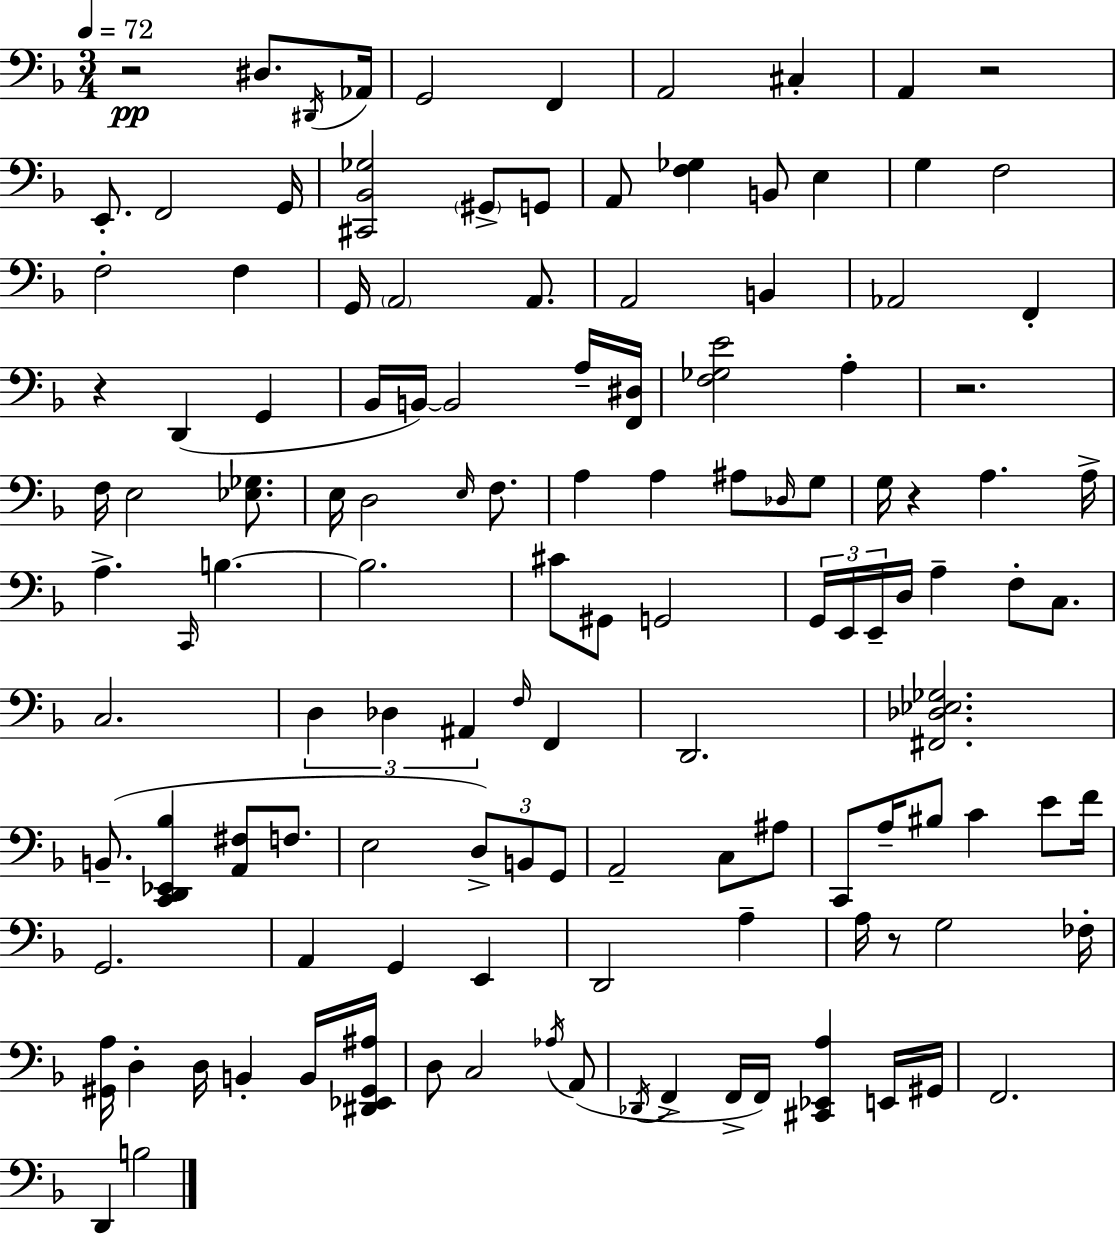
R/h D#3/e. {D#2/s} Ab2/s G2/h F2/q A2/h C#3/q A2/q R/h E2/e. F2/h G2/s [C#2,Bb2,Gb3]/h G#2/e G2/e A2/e [F3,Gb3]/q B2/e E3/q G3/q F3/h F3/h F3/q G2/s A2/h A2/e. A2/h B2/q Ab2/h F2/q R/q D2/q G2/q Bb2/s B2/s B2/h A3/s [F2,D#3]/s [F3,Gb3,E4]/h A3/q R/h. F3/s E3/h [Eb3,Gb3]/e. E3/s D3/h {E3/s} F3/e. A3/q A3/q A#3/e {Db3/s} G3/e G3/s R/q A3/q. A3/s A3/q. {C2/s} B3/q. B3/h. C#4/e G#2/e G2/h 3(G2/s E2/s E2/s) D3/s A3/q F3/e C3/e. C3/h. 3(D3/q Db3/q A#2/q) {F3/s} F2/q D2/h. [F#2,Db3,Eb3,Gb3]/h. B2/e. [C2,D2,Eb2,Bb3]/q [A2,F#3]/e F3/e. E3/h 3(D3/e B2/e G2/e) A2/h C3/e A#3/e C2/e A3/s B#3/e C4/q E4/e F4/s G2/h. A2/q G2/q E2/q D2/h A3/q A3/s R/e G3/h Fb3/s [G#2,A3]/s D3/q D3/s B2/q B2/s [D#2,Eb2,G#2,A#3]/s D3/e C3/h {Ab3/s} A2/e {Db2/s} F2/q F2/s F2/s [C#2,Eb2,A3]/q E2/s G#2/s F2/h. D2/q B3/h